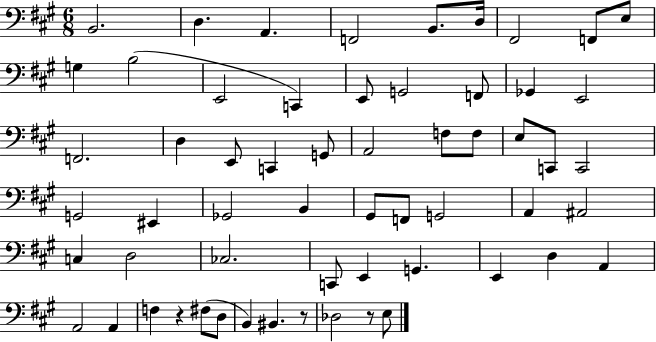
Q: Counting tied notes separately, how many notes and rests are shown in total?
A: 59